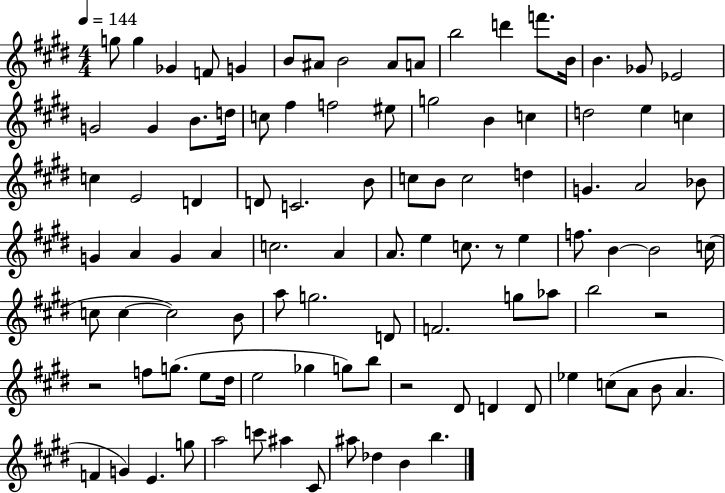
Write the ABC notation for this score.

X:1
T:
M:4/4
L:1/8
Q:1/4=144
K:E
=g =g2 _G2 =F =G2 | B ^A B4 ^A =A | b4 =d'2 =f'3/2 B/2 | B3 _G _E4 |
=G4 =G2 B3/2 =d/2 | =c f2 =f4 ^e | =g4 B2 =c2 | =d4 e2 =c2 |
=c2 E4 =D2 | =D =C6 B | =c B =c4 =d2 | =G3 A4 _B |
=G2 A2 =G2 A2 | =c6 A2 | A3/2 e2 =c3/2 z e2 | =f3/2 B2- B4 (=c/2 |
=c =c2- =c4) B | a =g6 =D | =F6 =g _a | b4 z4 |
z4 =f (=g3/2 e d/2 | e4 _g2 =g) b | z4 D =D2 =D | _e2 (=c A B A3 |
=F2 =G2) E3 =g | a4 =c' ^a2 ^C | ^a _d2 B2 b3 |]